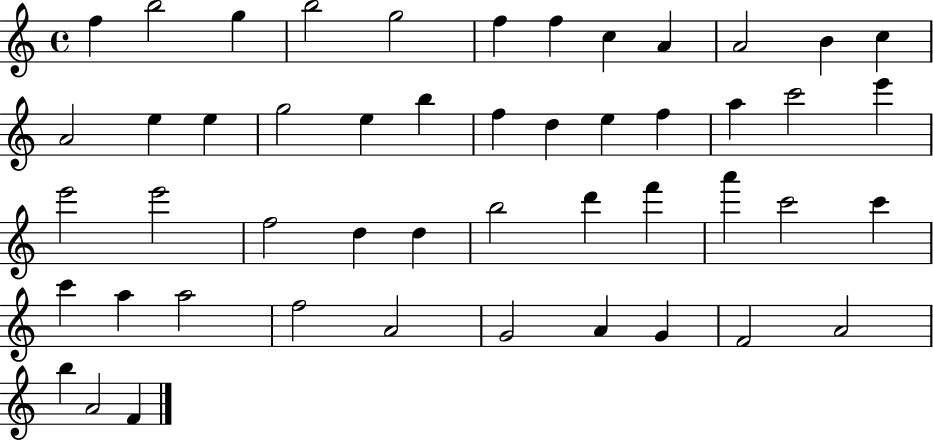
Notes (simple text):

F5/q B5/h G5/q B5/h G5/h F5/q F5/q C5/q A4/q A4/h B4/q C5/q A4/h E5/q E5/q G5/h E5/q B5/q F5/q D5/q E5/q F5/q A5/q C6/h E6/q E6/h E6/h F5/h D5/q D5/q B5/h D6/q F6/q A6/q C6/h C6/q C6/q A5/q A5/h F5/h A4/h G4/h A4/q G4/q F4/h A4/h B5/q A4/h F4/q